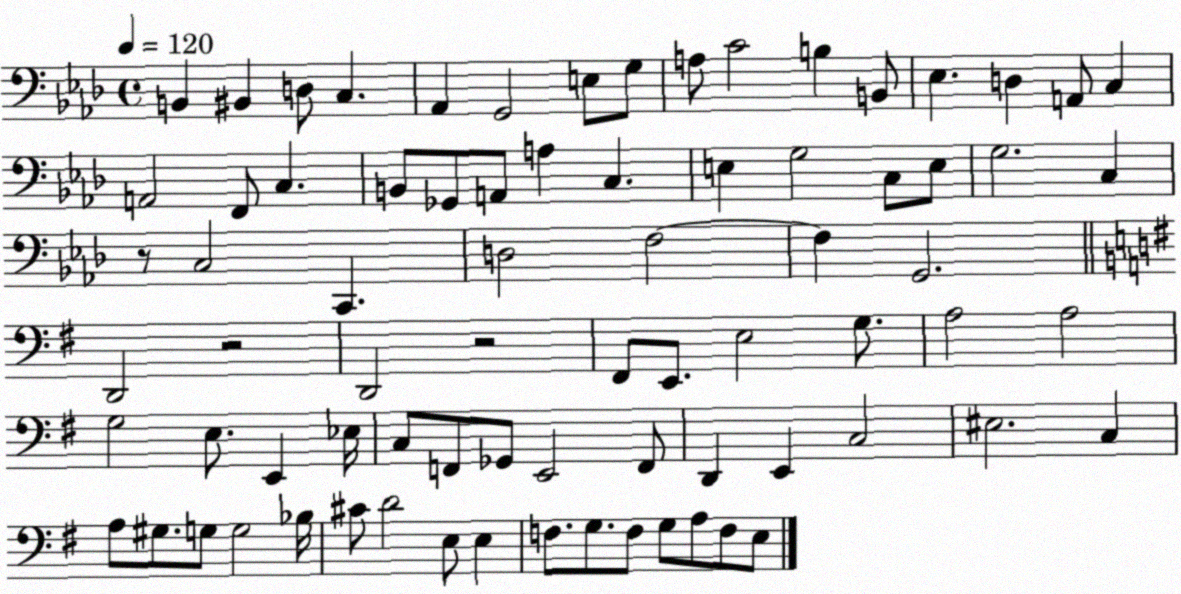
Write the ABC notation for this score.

X:1
T:
M:C
L:1/8
Q:1/4=120
K:Ab clef=bass
=B,,2 ^B,,2 =D, C,3 | A,,2 G,,4 =E, G, | =A, C4 =B,2 =B,, | E,3 =D,2 =A,, C,2 |
=A,,4 F,, C,3 | =B,, _G,, =A,, =A,2 C,3 | =E,2 G,4 C, =E, | G,6 C,2 |
z C,4 C,,3 | =D,4 F,4- | F,2 G,,6 ||
K:G clef=bass
D,,4 z4 | D,,4 z4 | F,, E,,3/2 E,4 G,3/2 | A,4 A,4 |
G,4 E,3/2 E,,2 _E,/2 | C, =F,, _G,, E,,4 =F,, | D,,2 E,,2 C,4 | ^E,6 C,2 |
A, ^G,3/2 =G, =G,4 _B,/2 | ^C D4 E, E,2 | =F,3/2 G,3/2 =F, G, A, =F, E, |]